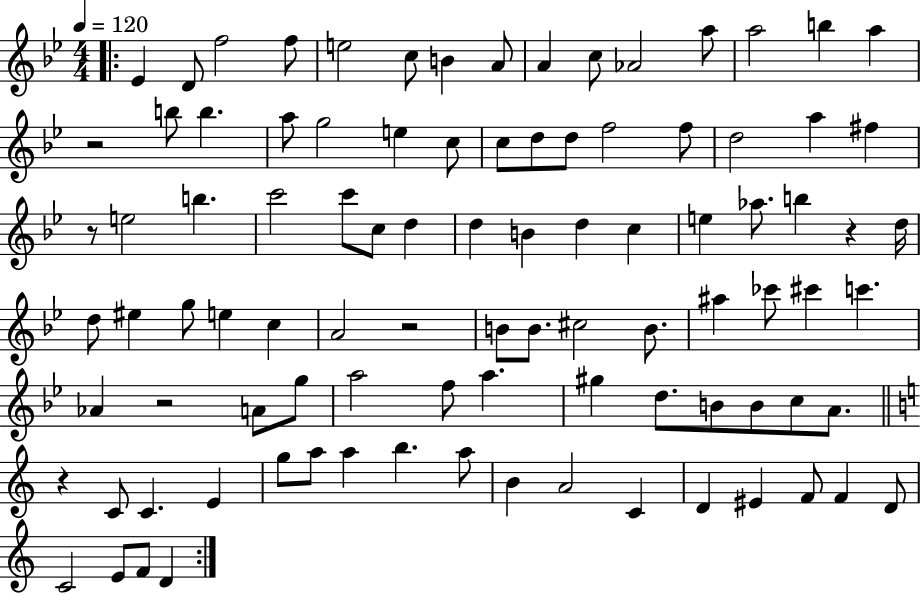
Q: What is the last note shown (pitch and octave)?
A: D4